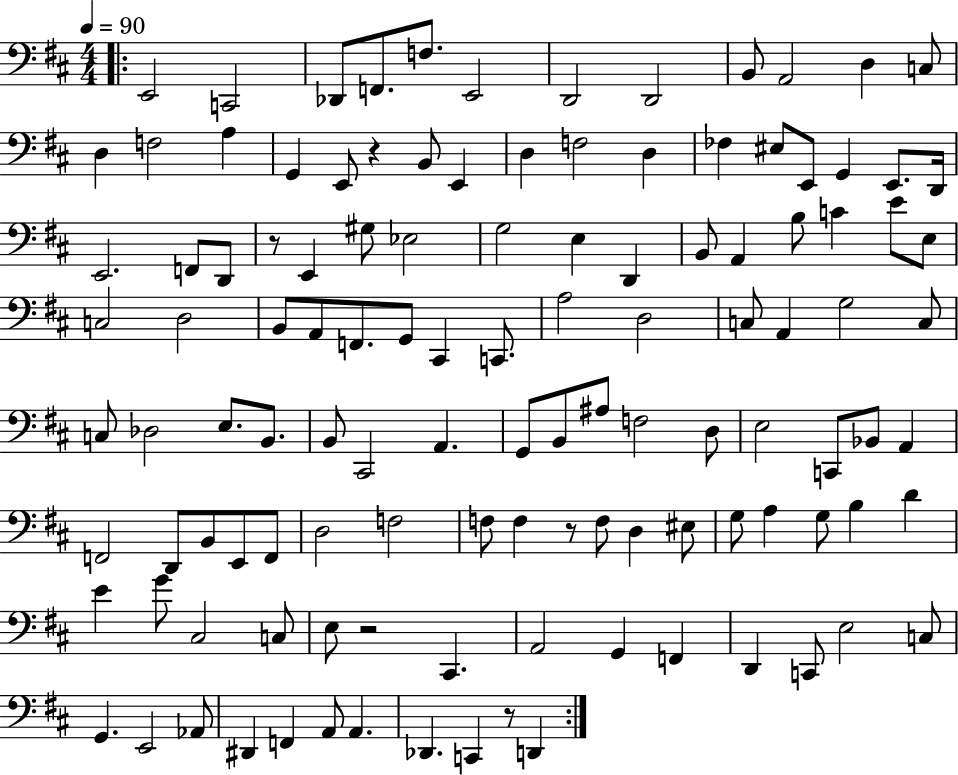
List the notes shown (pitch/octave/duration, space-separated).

E2/h C2/h Db2/e F2/e. F3/e. E2/h D2/h D2/h B2/e A2/h D3/q C3/e D3/q F3/h A3/q G2/q E2/e R/q B2/e E2/q D3/q F3/h D3/q Fb3/q E#3/e E2/e G2/q E2/e. D2/s E2/h. F2/e D2/e R/e E2/q G#3/e Eb3/h G3/h E3/q D2/q B2/e A2/q B3/e C4/q E4/e E3/e C3/h D3/h B2/e A2/e F2/e. G2/e C#2/q C2/e. A3/h D3/h C3/e A2/q G3/h C3/e C3/e Db3/h E3/e. B2/e. B2/e C#2/h A2/q. G2/e B2/e A#3/e F3/h D3/e E3/h C2/e Bb2/e A2/q F2/h D2/e B2/e E2/e F2/e D3/h F3/h F3/e F3/q R/e F3/e D3/q E#3/e G3/e A3/q G3/e B3/q D4/q E4/q G4/e C#3/h C3/e E3/e R/h C#2/q. A2/h G2/q F2/q D2/q C2/e E3/h C3/e G2/q. E2/h Ab2/e D#2/q F2/q A2/e A2/q. Db2/q. C2/q R/e D2/q